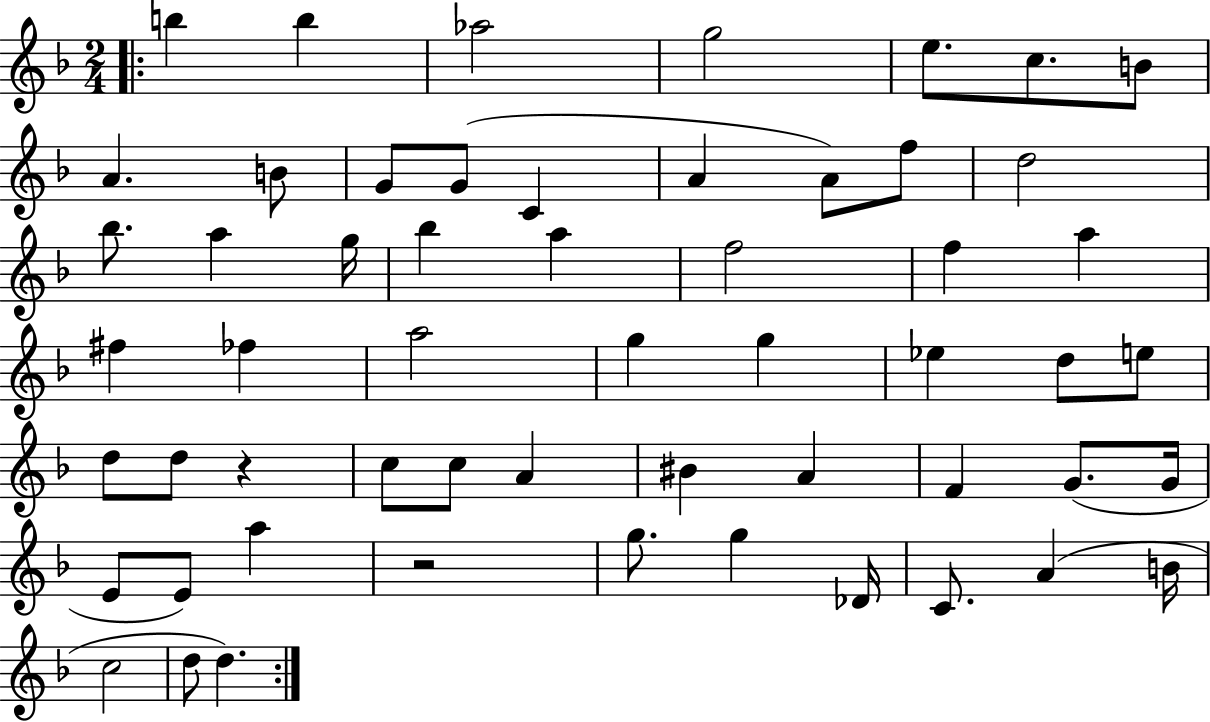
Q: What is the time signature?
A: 2/4